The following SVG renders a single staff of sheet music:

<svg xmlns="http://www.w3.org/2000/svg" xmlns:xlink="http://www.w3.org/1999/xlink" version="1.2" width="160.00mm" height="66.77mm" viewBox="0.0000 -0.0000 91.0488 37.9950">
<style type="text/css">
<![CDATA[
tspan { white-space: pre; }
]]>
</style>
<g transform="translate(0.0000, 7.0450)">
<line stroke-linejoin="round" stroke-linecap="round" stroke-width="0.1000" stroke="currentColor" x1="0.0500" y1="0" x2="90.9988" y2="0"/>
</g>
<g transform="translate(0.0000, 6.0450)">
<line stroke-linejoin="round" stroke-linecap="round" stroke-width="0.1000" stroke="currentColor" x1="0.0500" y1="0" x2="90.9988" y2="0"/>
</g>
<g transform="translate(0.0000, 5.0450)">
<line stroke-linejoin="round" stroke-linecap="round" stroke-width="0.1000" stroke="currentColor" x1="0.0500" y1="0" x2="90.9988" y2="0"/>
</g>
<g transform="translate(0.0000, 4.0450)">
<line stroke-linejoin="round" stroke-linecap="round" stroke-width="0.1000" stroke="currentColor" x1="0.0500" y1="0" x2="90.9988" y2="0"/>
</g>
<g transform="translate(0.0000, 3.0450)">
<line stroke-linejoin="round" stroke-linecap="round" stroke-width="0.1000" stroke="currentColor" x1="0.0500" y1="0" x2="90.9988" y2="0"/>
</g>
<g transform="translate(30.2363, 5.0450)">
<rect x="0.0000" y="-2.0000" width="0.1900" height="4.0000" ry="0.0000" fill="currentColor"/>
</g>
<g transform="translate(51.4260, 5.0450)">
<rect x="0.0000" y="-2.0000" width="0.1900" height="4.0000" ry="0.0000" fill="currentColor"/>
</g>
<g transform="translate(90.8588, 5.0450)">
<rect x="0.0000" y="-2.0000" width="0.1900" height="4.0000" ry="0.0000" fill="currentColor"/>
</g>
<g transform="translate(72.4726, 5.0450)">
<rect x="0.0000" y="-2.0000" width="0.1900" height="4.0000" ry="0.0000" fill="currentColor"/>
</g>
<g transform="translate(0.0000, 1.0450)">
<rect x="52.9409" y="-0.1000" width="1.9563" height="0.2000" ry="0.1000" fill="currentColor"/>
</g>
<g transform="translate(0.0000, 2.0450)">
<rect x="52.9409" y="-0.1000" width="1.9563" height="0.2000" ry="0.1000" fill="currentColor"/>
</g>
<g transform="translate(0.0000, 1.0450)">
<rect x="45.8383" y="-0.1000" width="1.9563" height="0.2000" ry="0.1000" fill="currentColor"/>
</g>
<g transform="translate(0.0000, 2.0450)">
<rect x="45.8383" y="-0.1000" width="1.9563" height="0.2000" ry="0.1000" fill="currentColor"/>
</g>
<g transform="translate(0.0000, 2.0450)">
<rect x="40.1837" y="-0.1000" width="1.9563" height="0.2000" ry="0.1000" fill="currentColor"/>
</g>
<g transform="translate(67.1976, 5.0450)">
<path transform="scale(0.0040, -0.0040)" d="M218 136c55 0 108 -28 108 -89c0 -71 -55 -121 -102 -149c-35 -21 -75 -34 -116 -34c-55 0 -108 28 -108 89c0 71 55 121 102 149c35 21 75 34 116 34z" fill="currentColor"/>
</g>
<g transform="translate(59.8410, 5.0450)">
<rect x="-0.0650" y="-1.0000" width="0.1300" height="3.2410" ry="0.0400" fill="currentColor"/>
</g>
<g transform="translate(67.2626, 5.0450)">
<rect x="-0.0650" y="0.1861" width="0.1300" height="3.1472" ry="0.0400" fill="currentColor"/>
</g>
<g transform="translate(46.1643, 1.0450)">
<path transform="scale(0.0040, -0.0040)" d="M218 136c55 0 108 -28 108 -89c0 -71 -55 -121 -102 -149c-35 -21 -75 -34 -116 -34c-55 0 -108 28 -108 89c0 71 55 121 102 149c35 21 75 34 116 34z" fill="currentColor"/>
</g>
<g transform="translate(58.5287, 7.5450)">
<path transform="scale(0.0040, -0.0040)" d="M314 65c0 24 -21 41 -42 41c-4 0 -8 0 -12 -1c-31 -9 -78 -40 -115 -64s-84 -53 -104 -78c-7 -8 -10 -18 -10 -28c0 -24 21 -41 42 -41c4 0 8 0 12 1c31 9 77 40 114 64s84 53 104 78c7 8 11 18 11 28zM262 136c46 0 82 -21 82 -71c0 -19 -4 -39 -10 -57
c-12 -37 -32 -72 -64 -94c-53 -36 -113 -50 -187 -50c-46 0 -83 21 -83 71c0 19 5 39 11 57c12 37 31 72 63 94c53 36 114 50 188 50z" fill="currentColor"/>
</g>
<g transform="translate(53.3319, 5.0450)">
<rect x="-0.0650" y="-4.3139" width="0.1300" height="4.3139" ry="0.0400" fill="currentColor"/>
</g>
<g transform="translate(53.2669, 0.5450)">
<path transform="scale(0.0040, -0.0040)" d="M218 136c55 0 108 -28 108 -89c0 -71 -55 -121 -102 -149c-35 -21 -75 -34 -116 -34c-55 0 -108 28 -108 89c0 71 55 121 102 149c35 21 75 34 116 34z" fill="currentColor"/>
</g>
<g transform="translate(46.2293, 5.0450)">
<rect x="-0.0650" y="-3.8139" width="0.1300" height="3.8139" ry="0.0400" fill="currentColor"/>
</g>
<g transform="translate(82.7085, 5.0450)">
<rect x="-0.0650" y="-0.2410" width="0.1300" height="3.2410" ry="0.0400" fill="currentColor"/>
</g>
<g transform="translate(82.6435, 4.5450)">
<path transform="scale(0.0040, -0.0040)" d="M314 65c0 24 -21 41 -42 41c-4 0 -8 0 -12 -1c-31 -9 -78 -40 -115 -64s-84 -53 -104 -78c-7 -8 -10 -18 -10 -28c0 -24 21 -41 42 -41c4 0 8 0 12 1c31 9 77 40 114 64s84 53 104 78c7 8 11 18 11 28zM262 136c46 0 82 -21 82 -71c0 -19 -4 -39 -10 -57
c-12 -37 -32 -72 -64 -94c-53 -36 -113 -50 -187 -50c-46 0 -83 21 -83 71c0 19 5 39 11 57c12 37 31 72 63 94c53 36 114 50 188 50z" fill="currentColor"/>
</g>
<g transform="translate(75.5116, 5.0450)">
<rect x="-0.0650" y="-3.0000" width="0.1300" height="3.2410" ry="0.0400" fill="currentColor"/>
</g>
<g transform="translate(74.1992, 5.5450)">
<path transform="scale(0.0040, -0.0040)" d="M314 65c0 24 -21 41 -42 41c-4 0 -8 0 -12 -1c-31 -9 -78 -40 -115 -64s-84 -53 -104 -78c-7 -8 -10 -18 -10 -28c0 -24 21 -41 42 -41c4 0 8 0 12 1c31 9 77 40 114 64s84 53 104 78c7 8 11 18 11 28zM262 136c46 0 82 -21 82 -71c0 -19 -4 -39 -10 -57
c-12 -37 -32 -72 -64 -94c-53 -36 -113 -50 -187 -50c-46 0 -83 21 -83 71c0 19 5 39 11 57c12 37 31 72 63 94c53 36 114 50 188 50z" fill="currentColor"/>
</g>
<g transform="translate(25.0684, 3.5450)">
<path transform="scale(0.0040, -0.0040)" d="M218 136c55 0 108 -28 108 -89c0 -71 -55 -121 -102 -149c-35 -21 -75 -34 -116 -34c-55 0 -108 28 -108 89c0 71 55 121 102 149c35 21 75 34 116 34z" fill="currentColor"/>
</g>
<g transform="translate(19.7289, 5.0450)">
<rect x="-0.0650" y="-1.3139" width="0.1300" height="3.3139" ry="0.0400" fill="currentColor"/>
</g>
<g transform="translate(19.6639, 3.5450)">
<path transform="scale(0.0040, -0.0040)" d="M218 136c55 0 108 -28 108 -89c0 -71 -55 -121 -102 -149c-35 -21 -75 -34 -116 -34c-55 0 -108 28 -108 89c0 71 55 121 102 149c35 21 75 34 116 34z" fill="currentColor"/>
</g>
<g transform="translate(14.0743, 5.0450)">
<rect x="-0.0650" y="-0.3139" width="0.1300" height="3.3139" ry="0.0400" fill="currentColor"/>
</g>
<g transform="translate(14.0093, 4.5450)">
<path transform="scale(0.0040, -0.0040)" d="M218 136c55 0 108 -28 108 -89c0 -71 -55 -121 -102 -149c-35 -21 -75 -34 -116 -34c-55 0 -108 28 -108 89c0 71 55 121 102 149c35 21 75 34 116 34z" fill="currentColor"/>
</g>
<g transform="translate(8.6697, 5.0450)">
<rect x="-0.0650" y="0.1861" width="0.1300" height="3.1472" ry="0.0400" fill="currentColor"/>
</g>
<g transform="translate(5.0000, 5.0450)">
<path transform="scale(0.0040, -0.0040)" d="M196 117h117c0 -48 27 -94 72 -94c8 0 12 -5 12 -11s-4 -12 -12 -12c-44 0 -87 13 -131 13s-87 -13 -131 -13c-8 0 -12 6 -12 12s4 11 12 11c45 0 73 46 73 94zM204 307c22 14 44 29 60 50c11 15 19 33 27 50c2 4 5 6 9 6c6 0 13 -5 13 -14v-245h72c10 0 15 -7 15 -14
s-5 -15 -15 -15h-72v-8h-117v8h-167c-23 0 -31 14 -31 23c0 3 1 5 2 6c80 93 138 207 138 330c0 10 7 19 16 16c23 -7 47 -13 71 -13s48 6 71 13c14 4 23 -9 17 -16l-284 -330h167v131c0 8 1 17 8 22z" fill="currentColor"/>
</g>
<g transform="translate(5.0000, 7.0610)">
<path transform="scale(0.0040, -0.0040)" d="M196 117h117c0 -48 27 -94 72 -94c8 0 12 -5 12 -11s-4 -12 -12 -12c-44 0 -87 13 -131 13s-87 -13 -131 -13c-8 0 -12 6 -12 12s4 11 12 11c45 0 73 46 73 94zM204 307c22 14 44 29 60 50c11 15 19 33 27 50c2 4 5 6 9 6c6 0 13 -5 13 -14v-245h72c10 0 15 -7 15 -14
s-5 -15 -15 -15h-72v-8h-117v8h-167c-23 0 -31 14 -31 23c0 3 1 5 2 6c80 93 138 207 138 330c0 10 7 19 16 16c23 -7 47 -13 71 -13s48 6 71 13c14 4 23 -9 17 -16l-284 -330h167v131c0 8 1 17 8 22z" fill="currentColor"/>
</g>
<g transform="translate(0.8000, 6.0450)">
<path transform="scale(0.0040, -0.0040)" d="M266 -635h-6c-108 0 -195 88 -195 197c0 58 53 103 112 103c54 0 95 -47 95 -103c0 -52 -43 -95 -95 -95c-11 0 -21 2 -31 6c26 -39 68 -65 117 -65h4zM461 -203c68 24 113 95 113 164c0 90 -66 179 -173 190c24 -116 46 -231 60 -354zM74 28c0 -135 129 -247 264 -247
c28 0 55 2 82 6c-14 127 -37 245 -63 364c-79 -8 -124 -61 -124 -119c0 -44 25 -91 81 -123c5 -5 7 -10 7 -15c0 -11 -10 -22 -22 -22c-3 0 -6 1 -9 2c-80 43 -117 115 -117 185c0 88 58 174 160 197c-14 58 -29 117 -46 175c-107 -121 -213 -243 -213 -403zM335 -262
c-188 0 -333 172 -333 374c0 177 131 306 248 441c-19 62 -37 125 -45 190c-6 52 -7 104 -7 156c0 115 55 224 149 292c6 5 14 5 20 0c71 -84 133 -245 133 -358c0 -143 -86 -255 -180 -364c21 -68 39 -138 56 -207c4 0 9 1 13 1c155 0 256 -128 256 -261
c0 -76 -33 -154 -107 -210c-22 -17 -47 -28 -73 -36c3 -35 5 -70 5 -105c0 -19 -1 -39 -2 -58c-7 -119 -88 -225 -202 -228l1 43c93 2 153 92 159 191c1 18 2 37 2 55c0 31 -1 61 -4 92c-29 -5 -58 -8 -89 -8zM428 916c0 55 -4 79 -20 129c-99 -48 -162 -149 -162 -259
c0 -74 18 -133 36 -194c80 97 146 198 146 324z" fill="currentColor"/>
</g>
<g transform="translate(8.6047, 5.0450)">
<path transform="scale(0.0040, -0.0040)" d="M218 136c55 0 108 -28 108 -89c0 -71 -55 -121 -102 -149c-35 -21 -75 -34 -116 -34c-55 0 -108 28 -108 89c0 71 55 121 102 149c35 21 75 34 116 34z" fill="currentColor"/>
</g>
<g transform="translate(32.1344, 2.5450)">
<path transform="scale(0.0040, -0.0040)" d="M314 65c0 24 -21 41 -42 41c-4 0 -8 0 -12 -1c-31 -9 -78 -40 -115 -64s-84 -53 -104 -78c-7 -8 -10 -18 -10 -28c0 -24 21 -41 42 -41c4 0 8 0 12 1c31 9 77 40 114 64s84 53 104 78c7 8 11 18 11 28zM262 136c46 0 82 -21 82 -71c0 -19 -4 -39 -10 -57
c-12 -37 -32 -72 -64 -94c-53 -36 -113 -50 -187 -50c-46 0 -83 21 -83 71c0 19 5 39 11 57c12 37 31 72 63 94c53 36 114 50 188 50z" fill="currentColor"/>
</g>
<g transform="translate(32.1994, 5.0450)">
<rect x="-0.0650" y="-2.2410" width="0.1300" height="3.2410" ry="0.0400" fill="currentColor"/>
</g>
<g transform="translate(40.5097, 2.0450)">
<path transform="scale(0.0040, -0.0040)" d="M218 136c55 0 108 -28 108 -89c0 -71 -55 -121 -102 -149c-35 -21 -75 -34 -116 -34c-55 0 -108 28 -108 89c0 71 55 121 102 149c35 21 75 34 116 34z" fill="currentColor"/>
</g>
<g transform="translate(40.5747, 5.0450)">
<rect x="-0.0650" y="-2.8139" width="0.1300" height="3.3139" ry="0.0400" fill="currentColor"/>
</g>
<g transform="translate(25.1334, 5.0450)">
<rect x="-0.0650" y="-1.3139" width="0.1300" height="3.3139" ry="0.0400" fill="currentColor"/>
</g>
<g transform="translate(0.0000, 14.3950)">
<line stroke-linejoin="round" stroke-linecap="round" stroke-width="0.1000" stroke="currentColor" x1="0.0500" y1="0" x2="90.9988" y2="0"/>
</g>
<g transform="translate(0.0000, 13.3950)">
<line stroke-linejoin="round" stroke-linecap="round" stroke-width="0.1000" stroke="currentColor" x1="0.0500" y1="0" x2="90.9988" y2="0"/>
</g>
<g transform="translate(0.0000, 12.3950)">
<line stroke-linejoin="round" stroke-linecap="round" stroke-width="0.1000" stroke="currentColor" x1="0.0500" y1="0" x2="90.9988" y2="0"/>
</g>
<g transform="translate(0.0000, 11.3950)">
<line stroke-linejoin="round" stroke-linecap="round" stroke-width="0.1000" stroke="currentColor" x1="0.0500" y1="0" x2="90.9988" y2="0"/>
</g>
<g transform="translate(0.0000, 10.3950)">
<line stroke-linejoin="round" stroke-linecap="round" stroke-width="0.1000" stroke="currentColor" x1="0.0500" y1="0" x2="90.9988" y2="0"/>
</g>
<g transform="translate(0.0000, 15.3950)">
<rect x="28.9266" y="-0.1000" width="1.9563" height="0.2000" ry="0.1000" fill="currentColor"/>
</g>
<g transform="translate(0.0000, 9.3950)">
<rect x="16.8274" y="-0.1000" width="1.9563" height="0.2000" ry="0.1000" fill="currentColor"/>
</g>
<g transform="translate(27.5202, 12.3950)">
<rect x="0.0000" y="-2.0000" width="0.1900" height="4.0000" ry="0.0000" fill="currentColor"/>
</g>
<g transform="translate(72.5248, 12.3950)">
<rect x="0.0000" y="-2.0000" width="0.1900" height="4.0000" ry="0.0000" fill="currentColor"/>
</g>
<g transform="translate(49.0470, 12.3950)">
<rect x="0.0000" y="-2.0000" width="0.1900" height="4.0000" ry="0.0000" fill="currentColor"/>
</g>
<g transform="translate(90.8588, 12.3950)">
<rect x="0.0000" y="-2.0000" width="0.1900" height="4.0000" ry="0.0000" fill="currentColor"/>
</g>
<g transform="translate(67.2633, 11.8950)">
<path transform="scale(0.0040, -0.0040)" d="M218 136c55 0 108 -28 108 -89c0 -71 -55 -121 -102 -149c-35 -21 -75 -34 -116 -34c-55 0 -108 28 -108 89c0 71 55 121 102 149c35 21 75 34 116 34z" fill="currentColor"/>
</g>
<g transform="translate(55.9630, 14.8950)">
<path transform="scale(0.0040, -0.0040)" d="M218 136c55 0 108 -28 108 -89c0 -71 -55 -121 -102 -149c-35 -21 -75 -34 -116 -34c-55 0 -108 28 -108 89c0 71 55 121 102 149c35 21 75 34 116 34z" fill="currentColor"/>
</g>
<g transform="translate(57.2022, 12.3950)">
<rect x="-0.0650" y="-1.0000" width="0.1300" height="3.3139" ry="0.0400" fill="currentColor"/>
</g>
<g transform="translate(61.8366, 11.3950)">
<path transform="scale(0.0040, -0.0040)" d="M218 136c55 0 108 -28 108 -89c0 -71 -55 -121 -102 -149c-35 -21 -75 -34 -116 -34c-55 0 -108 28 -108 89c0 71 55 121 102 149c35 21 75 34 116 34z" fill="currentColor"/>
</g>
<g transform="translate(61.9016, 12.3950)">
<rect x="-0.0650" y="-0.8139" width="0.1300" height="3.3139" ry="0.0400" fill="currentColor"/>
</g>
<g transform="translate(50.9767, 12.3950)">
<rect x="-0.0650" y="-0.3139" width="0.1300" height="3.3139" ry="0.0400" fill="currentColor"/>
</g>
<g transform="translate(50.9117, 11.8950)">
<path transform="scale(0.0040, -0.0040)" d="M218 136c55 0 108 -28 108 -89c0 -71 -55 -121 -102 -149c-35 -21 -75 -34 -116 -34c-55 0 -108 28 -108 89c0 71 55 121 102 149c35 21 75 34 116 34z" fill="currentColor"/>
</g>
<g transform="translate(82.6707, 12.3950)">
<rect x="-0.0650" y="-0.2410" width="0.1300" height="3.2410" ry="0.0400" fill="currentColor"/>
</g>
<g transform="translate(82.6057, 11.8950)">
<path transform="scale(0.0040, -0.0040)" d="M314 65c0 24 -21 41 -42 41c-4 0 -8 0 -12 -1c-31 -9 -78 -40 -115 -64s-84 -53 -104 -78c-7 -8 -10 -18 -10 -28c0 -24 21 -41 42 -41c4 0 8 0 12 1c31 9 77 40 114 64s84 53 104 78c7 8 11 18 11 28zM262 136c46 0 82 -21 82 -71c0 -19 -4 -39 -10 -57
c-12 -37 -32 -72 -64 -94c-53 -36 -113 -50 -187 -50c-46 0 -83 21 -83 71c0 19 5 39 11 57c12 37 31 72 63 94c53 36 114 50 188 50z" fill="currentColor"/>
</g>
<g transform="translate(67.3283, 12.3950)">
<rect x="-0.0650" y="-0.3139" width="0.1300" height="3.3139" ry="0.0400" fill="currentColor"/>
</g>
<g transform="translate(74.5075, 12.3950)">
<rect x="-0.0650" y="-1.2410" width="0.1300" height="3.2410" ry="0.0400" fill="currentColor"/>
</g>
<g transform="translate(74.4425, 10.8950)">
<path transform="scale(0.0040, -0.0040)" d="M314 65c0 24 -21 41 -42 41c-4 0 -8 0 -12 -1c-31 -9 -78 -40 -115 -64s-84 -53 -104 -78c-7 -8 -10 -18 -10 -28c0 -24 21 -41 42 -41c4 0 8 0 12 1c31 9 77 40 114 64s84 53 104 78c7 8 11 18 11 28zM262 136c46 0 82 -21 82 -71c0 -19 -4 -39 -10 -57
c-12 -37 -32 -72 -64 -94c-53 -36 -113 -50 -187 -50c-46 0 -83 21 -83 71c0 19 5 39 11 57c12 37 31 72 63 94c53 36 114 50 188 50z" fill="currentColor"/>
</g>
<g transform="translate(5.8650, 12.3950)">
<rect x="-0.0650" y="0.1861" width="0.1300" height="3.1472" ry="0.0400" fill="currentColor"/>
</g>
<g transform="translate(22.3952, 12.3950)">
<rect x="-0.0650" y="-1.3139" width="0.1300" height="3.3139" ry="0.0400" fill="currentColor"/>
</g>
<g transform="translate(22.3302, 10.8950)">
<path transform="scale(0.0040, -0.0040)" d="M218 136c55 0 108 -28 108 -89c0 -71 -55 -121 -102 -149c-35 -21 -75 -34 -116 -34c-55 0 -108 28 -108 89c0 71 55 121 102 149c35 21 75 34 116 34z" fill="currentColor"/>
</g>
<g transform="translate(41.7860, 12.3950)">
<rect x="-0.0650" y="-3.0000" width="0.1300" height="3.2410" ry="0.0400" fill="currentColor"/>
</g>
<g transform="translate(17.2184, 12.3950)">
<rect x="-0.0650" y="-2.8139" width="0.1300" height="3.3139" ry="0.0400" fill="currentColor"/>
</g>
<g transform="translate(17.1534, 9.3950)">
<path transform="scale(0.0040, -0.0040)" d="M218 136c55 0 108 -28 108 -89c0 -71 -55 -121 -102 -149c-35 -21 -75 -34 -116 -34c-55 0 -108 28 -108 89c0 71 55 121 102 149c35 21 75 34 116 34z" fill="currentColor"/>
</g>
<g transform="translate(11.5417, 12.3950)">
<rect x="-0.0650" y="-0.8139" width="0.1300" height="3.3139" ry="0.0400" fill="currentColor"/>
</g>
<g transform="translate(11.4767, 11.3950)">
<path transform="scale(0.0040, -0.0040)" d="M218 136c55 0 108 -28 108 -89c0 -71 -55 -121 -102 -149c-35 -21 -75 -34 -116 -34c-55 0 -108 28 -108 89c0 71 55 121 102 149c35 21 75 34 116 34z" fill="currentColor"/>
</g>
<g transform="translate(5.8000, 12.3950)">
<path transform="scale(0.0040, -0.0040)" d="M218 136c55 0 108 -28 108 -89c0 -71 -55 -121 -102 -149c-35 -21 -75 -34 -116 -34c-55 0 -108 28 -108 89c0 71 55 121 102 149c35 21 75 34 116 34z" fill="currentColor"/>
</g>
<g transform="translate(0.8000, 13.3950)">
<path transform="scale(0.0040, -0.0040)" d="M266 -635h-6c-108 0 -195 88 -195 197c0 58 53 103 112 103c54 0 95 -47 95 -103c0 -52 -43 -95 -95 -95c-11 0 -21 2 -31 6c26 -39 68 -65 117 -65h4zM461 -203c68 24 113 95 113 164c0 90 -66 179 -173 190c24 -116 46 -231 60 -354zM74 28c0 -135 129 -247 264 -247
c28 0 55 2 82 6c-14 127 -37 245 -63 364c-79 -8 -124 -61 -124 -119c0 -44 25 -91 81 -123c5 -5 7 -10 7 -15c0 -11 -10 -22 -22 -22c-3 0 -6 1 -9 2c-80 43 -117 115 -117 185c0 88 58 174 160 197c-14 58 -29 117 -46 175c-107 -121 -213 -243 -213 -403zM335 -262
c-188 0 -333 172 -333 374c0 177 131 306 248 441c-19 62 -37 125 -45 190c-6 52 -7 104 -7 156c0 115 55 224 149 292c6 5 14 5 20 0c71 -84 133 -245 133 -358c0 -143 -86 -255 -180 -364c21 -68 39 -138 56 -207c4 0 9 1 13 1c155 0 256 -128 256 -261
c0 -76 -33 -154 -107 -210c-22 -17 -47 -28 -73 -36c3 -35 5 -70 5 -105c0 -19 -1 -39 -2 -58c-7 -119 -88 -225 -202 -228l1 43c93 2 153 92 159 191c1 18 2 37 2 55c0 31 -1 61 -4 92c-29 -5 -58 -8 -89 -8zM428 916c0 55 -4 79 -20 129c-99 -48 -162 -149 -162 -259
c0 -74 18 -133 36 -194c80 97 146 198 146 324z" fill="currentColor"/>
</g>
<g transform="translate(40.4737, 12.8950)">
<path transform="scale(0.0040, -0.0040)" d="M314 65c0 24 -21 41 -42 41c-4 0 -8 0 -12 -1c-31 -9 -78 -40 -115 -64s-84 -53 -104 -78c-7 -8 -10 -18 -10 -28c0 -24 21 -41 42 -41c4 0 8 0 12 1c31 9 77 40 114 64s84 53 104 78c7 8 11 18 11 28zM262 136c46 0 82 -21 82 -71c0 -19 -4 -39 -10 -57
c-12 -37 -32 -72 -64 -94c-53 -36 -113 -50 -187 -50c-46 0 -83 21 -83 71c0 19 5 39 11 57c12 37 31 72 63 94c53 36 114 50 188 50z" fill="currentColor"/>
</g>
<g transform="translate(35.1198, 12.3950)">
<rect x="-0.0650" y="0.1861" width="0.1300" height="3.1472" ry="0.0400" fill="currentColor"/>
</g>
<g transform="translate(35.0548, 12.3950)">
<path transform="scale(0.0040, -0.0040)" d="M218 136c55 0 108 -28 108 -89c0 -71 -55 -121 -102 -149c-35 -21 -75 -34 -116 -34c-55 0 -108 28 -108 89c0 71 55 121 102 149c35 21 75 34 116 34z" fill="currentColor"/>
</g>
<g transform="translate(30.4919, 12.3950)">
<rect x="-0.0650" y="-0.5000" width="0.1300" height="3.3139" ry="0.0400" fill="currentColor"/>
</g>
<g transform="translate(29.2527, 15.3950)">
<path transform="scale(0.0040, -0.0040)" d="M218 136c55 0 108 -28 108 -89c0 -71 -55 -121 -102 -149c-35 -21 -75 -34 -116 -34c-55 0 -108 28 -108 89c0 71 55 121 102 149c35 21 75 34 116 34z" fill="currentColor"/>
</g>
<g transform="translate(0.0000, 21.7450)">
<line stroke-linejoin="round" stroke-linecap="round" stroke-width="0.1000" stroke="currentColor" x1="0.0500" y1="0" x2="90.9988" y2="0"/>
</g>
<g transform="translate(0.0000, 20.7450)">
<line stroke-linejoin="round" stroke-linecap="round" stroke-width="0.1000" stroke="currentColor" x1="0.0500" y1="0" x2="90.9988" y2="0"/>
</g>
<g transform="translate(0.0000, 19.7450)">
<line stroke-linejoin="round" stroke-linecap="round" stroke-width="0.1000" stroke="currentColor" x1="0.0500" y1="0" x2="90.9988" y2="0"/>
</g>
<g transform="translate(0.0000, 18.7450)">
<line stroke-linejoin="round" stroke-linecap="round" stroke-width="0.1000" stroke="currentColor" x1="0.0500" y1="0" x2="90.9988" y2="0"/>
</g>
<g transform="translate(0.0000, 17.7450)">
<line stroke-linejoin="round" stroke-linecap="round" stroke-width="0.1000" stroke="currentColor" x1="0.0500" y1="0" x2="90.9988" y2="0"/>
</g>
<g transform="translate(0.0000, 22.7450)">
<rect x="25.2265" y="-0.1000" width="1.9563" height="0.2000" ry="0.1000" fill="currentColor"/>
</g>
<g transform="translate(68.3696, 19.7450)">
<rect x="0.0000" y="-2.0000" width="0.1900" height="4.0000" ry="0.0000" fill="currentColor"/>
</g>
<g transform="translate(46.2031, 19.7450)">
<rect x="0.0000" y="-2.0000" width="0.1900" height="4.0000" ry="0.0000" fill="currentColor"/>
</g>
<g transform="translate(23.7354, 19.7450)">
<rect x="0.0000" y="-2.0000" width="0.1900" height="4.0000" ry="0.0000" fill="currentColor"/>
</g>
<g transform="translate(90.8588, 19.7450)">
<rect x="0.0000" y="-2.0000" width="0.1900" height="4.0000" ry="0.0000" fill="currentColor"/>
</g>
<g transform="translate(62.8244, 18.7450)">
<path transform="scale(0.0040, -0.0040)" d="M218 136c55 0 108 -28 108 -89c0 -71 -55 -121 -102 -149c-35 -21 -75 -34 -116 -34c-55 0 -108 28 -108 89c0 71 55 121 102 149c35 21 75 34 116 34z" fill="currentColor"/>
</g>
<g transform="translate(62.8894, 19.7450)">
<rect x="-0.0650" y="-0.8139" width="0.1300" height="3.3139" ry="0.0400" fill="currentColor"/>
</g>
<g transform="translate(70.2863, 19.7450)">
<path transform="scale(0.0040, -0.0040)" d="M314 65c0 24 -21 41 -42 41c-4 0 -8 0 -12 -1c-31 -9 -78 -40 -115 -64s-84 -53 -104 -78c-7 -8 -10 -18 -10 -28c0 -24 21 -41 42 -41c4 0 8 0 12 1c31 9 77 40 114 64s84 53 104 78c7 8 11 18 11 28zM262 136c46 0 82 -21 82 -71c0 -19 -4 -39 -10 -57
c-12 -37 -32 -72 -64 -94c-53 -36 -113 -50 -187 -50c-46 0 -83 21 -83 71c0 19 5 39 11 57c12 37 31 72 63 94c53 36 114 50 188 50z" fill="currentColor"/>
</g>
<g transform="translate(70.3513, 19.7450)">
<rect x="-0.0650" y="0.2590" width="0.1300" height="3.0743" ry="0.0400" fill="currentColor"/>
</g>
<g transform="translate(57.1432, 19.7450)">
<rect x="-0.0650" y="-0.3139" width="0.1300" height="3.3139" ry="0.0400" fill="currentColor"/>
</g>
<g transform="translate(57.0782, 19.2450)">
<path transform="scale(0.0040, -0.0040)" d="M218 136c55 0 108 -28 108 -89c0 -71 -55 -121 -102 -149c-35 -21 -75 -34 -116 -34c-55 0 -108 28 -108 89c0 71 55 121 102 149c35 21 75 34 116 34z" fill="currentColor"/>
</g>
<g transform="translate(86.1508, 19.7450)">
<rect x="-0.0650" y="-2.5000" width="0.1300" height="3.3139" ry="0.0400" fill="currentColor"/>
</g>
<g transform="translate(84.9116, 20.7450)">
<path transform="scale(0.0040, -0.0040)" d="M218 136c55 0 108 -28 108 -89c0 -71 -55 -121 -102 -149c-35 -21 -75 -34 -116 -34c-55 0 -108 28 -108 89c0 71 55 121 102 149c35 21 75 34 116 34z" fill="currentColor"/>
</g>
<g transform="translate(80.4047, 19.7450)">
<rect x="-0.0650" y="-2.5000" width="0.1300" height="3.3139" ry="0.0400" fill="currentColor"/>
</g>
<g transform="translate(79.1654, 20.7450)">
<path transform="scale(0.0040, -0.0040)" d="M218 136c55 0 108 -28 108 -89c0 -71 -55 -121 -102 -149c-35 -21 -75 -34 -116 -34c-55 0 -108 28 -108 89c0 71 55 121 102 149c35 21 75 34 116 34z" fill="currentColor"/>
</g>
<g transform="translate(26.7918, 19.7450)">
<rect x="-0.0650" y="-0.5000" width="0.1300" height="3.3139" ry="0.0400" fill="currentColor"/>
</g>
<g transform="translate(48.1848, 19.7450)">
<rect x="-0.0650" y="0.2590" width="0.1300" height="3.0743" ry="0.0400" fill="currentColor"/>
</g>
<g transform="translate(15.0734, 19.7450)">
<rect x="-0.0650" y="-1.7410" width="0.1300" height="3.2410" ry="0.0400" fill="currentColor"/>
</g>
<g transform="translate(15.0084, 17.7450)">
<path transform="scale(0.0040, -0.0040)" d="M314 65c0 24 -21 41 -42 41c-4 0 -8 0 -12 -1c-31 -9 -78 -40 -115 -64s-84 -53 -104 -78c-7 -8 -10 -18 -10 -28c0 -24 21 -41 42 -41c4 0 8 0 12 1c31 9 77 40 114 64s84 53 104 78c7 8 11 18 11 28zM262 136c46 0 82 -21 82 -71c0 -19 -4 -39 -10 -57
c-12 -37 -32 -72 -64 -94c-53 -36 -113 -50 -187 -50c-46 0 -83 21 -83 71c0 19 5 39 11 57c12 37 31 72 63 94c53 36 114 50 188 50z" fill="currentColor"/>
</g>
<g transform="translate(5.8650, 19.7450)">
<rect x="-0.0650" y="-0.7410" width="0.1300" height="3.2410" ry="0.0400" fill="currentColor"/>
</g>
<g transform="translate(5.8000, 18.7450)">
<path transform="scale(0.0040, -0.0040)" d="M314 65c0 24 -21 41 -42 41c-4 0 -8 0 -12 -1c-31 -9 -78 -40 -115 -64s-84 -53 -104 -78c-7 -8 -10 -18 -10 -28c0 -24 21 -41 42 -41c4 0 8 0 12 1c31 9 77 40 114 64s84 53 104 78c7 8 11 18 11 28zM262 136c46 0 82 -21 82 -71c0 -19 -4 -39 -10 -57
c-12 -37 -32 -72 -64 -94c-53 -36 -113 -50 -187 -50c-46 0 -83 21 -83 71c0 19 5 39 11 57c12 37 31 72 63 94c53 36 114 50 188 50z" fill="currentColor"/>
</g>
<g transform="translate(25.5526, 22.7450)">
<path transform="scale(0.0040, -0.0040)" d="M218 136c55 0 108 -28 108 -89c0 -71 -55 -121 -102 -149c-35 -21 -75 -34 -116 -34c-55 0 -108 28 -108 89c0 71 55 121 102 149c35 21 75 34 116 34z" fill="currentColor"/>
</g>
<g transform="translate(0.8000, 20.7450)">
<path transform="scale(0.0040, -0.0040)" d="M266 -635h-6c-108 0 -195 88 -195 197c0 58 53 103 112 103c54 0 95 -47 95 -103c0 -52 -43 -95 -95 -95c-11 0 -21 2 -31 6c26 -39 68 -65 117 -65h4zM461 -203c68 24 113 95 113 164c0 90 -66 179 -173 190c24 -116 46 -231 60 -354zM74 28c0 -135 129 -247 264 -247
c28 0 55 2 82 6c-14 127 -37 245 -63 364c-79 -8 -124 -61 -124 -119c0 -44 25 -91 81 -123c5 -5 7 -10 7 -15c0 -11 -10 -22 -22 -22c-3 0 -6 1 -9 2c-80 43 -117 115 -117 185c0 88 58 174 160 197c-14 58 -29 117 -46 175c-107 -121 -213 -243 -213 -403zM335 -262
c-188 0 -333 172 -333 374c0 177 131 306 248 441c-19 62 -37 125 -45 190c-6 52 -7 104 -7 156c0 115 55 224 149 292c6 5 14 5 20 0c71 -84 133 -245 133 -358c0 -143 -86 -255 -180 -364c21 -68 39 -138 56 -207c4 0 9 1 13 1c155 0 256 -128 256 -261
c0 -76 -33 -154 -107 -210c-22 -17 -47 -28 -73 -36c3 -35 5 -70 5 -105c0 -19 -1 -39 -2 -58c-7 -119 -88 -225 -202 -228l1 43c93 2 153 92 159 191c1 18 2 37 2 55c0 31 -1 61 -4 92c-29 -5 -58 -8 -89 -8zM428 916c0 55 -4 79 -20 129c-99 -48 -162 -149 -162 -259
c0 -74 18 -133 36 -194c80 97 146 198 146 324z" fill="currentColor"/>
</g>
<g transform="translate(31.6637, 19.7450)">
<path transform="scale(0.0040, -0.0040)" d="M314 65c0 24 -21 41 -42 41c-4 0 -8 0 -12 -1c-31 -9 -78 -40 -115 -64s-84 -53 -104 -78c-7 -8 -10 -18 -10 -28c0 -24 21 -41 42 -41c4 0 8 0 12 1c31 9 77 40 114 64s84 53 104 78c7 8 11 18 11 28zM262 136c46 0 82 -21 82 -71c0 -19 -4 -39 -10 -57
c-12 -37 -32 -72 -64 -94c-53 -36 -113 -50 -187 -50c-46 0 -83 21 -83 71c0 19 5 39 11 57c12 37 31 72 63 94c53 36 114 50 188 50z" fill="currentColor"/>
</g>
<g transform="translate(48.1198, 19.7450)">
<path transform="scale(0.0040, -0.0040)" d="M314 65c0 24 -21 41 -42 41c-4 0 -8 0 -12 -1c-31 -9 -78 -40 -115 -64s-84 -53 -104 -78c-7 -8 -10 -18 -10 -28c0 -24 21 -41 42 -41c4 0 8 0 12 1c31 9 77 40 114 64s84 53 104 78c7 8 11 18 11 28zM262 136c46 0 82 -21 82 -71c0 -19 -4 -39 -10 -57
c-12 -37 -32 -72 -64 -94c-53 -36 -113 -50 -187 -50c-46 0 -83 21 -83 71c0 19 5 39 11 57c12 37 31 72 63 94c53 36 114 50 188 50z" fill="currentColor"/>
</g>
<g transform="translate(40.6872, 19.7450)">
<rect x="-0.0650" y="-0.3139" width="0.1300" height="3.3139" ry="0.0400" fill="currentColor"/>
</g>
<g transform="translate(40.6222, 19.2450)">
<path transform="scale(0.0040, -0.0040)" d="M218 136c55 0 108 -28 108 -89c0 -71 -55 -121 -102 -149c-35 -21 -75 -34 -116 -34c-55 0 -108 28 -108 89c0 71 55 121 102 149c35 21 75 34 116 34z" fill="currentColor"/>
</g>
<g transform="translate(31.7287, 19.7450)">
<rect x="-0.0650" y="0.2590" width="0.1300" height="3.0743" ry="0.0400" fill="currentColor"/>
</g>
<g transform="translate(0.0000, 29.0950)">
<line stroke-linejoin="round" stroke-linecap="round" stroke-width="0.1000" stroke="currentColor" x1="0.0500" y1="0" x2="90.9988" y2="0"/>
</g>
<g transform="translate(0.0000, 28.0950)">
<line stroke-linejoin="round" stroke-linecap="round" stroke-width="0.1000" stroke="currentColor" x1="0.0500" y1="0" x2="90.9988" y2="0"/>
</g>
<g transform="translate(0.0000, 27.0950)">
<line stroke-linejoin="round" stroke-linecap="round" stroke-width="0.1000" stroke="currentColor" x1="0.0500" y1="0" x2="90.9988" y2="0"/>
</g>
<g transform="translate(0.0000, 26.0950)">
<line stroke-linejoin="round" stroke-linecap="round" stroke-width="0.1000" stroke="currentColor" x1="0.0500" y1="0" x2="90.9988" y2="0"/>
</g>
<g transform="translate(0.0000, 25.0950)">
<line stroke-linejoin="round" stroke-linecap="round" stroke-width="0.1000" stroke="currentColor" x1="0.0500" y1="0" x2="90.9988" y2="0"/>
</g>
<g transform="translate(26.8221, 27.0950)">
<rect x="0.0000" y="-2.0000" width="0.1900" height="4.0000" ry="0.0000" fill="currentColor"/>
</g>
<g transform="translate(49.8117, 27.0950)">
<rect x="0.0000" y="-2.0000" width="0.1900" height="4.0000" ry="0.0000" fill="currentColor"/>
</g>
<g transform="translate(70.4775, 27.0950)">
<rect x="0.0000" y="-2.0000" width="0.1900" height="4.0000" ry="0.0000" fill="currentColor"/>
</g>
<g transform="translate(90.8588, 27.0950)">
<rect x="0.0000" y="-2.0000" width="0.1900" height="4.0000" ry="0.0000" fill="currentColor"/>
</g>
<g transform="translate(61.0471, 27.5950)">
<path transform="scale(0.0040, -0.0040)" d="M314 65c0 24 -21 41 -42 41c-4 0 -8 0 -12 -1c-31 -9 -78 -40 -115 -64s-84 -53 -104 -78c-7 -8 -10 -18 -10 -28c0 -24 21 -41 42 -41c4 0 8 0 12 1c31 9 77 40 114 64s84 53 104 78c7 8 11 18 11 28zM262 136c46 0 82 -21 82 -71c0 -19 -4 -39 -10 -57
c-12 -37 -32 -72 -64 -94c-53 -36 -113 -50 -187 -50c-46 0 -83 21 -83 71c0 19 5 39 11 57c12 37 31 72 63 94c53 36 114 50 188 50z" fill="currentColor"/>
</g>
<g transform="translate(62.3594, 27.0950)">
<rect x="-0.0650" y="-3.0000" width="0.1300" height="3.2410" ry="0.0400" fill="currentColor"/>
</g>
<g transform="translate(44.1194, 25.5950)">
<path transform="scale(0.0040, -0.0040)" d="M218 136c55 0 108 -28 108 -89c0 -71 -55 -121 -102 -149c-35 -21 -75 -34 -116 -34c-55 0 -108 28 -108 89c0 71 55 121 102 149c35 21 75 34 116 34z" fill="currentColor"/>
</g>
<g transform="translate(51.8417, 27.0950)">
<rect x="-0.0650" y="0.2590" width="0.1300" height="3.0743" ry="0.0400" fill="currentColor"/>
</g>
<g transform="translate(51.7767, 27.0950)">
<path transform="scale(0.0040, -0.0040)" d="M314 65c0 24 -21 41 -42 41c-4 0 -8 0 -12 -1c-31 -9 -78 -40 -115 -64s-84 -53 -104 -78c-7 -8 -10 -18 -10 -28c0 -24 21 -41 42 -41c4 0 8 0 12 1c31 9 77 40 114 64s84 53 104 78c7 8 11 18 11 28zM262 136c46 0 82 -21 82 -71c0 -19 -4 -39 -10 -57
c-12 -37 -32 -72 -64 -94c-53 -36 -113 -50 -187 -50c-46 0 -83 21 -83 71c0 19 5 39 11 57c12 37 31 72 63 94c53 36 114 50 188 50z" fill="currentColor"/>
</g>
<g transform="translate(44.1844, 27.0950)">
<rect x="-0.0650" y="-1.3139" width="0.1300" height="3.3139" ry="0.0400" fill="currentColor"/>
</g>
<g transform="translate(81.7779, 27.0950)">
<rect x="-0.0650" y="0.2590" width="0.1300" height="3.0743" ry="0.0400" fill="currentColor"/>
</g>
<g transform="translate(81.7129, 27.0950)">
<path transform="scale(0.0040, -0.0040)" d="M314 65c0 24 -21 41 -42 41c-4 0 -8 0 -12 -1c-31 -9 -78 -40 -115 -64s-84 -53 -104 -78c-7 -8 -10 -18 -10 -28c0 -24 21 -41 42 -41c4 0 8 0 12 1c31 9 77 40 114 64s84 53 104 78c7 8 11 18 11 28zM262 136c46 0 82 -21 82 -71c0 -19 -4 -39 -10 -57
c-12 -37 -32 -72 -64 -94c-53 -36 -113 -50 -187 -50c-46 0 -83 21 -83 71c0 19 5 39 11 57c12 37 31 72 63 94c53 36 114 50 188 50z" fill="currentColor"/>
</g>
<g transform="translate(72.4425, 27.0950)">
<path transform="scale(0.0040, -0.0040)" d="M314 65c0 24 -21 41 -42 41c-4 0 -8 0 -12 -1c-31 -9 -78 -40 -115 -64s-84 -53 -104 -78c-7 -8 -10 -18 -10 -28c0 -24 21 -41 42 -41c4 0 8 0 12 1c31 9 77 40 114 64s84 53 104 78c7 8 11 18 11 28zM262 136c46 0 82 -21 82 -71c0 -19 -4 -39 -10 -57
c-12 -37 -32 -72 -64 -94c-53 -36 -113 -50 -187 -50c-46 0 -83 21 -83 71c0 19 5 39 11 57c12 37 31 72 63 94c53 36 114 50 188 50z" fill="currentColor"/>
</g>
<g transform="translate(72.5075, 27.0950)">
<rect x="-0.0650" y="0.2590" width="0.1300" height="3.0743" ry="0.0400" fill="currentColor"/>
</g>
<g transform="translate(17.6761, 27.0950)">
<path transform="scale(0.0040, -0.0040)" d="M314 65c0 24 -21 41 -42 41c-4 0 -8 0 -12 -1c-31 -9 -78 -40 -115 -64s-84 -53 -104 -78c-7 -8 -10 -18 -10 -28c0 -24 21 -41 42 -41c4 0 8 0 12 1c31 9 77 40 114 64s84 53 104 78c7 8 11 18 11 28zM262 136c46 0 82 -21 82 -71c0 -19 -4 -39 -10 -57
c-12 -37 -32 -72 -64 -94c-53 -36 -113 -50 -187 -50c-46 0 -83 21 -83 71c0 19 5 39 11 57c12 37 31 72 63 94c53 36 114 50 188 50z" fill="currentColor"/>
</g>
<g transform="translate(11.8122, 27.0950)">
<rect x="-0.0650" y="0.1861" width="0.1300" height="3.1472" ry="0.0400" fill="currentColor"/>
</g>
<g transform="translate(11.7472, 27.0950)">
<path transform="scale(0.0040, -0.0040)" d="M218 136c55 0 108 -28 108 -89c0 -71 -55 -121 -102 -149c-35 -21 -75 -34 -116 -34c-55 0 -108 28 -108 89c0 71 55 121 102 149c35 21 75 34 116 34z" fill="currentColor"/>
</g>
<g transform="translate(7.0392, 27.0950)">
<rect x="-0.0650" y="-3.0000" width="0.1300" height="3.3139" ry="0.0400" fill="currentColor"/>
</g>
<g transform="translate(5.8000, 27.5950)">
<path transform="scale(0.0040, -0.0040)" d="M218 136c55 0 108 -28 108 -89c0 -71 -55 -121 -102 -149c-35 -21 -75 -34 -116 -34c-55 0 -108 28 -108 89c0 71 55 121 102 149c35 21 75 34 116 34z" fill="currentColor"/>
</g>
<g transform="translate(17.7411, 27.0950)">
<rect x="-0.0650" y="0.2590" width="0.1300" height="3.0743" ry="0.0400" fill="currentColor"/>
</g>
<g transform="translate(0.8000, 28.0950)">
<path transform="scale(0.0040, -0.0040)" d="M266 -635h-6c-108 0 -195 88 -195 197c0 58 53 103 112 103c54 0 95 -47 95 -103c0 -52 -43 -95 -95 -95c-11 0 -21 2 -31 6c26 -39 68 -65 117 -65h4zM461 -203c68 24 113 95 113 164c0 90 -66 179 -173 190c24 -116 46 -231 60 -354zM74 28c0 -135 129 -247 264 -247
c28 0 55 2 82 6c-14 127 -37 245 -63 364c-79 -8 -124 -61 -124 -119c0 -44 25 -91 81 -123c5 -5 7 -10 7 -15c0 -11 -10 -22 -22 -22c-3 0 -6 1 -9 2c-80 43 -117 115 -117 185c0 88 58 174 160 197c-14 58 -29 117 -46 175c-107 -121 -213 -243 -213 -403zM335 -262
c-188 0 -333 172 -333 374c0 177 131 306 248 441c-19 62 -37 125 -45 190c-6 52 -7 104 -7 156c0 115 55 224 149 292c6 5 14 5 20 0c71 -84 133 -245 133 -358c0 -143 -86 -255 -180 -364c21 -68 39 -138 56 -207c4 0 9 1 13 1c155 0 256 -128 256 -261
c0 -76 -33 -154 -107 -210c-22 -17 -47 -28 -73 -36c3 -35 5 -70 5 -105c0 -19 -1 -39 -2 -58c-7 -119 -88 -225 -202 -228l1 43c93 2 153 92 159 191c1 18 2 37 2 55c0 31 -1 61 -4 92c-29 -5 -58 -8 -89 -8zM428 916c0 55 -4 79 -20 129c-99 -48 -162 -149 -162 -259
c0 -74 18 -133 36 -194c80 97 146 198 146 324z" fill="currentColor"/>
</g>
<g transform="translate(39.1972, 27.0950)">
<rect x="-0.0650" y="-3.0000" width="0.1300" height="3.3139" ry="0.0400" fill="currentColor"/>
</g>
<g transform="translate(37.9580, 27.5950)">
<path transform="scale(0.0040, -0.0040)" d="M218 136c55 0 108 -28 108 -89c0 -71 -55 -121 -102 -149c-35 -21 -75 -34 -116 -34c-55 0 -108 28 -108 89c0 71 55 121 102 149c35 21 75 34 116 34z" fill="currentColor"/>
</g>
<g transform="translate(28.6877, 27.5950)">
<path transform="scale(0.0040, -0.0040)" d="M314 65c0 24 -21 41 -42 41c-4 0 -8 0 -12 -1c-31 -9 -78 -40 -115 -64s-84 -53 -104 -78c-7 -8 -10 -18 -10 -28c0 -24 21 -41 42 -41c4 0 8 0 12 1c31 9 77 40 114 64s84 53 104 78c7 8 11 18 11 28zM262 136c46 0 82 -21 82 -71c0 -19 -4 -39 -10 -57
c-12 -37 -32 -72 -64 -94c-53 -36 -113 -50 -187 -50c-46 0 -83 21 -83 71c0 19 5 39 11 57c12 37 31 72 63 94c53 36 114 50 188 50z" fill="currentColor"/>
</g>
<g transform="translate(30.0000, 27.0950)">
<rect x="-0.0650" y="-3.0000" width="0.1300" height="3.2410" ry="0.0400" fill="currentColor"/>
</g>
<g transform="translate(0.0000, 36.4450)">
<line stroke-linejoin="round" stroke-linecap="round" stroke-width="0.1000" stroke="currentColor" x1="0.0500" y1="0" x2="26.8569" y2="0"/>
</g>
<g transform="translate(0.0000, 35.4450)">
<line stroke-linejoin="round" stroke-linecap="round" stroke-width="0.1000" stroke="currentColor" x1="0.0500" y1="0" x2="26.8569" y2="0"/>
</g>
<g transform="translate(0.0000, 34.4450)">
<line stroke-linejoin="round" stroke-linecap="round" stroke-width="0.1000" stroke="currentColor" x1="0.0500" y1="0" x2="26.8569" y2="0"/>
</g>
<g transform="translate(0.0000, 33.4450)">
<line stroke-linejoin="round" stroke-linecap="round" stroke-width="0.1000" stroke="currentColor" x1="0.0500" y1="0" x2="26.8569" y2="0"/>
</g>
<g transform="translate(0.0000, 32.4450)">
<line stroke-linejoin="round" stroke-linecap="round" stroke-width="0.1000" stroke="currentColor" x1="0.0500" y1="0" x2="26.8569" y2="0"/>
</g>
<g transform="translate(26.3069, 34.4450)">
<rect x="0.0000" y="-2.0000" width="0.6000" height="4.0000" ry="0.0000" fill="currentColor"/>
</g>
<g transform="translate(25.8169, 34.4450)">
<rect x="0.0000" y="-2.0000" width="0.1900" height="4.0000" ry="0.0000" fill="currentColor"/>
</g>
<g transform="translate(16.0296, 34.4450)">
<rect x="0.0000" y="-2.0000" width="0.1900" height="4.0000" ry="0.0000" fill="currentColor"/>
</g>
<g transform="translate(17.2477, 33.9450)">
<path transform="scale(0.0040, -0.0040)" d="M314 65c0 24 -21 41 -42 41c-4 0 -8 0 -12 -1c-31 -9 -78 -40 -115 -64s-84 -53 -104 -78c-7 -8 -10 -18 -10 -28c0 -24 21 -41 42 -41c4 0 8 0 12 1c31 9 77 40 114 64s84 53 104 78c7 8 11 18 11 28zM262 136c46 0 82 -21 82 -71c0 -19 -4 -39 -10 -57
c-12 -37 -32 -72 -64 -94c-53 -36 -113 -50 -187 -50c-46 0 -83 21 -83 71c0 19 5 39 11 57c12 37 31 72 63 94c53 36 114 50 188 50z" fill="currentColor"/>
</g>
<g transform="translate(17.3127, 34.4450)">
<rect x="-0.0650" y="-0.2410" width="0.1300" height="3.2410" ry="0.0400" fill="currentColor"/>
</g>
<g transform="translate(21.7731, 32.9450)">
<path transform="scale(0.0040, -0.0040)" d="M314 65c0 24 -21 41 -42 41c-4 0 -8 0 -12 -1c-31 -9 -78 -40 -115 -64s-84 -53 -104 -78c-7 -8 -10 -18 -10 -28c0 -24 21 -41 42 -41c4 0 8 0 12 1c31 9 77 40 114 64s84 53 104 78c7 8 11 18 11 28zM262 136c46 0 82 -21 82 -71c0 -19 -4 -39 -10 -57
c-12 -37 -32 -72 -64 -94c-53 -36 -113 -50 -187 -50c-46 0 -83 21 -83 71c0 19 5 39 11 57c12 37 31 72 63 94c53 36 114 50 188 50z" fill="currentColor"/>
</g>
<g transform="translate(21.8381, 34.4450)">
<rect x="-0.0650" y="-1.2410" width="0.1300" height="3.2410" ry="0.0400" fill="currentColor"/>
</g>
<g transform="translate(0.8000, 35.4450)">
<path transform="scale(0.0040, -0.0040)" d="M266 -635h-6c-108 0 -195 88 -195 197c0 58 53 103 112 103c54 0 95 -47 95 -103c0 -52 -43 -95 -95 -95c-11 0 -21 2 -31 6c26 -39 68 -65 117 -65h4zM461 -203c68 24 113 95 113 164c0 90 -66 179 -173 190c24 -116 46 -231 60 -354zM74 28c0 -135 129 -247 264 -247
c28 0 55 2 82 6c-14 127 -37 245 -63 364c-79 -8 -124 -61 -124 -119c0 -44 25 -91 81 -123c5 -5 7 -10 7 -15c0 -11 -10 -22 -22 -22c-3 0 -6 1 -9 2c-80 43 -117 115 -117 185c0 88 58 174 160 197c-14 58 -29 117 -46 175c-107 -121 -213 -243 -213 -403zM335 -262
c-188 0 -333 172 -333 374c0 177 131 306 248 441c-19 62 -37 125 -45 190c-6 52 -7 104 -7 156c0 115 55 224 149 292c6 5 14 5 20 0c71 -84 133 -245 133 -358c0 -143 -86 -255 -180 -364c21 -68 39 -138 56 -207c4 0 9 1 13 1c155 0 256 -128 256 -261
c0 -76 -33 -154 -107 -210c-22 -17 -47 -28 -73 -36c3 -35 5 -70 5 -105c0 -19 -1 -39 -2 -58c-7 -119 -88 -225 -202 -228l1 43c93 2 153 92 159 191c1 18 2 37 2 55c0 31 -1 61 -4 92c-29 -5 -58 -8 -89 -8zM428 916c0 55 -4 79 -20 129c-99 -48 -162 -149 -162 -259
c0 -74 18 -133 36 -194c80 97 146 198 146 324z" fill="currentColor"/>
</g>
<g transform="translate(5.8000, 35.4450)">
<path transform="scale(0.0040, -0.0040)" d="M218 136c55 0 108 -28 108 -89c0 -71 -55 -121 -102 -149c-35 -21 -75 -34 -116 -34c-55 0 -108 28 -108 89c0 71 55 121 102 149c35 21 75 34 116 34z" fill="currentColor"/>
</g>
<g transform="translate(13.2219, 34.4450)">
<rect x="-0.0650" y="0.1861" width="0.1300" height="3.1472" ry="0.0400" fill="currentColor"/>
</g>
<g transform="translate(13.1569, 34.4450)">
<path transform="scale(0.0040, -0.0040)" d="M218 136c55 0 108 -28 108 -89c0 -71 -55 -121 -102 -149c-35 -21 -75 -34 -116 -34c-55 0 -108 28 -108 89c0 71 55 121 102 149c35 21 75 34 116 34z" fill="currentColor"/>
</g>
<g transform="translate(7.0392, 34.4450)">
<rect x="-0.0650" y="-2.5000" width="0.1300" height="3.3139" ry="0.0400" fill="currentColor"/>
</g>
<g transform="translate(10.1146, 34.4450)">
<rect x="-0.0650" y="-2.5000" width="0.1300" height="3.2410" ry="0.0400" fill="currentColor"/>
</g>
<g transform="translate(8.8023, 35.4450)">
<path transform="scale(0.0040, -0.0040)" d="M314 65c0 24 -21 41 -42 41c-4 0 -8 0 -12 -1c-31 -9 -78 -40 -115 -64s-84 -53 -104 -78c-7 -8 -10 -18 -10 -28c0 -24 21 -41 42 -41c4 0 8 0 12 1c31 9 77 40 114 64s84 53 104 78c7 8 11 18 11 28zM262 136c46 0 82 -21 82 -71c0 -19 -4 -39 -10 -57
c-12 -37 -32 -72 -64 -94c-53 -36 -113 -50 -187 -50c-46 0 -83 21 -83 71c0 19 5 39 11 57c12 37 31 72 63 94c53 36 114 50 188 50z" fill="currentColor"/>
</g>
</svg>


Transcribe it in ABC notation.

X:1
T:
M:4/4
L:1/8
K:C
B2 c2 e2 e2 | g4 a2 c'2 | d'2 D4 B2 | A4 c4 |
B2 d2 a2 e2 | C2 B2 A4 | c2 D2 d2 c2 | e4 c4 |
d4 f4 | C2 B4 c2 | B4 c2 d2 | B4 G2 G2 |
A2 B2 B4 | A4 A2 e2 | B4 A4 | B4 B4 |
G2 G4 B2 | c4 e4 |]